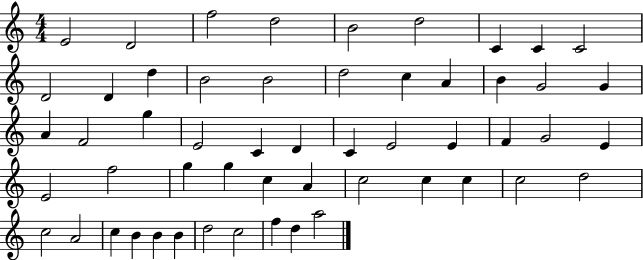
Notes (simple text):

E4/h D4/h F5/h D5/h B4/h D5/h C4/q C4/q C4/h D4/h D4/q D5/q B4/h B4/h D5/h C5/q A4/q B4/q G4/h G4/q A4/q F4/h G5/q E4/h C4/q D4/q C4/q E4/h E4/q F4/q G4/h E4/q E4/h F5/h G5/q G5/q C5/q A4/q C5/h C5/q C5/q C5/h D5/h C5/h A4/h C5/q B4/q B4/q B4/q D5/h C5/h F5/q D5/q A5/h